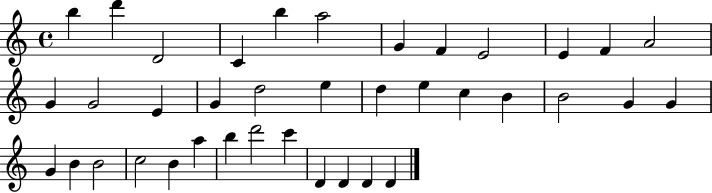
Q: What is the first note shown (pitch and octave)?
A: B5